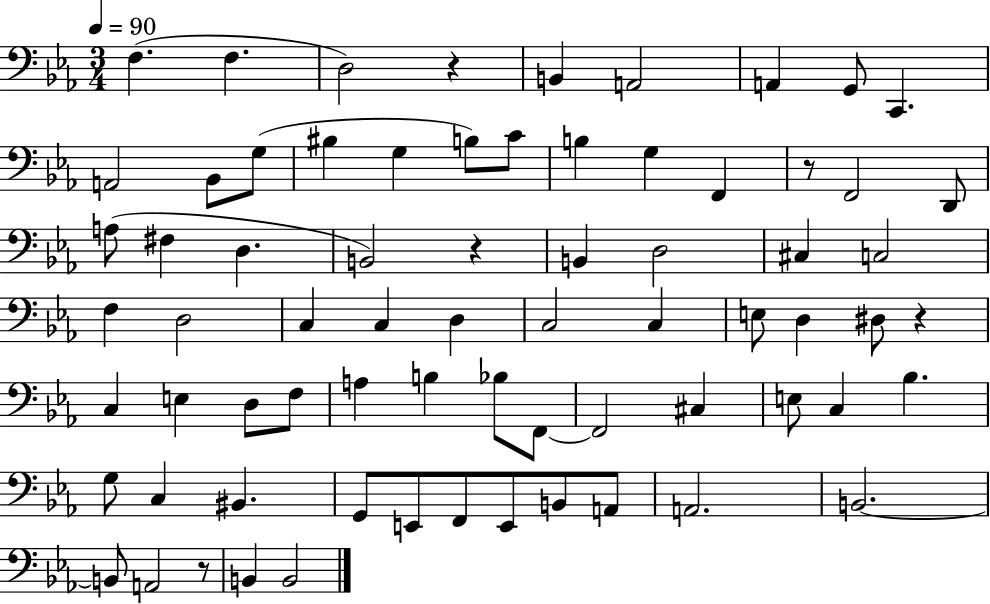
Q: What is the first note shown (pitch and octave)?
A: F3